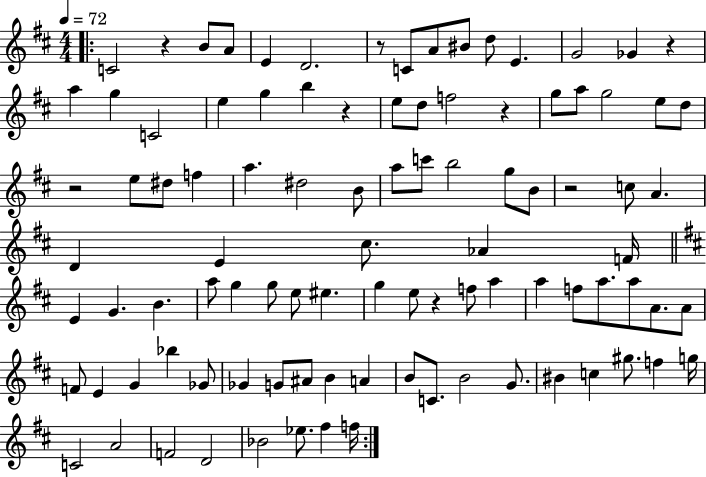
{
  \clef treble
  \numericTimeSignature
  \time 4/4
  \key d \major
  \tempo 4 = 72
  \repeat volta 2 { \bar ".|:" c'2 r4 b'8 a'8 | e'4 d'2. | r8 c'8 a'8 bis'8 d''8 e'4. | g'2 ges'4 r4 | \break a''4 g''4 c'2 | e''4 g''4 b''4 r4 | e''8 d''8 f''2 r4 | g''8 a''8 g''2 e''8 d''8 | \break r2 e''8 dis''8 f''4 | a''4. dis''2 b'8 | a''8 c'''8 b''2 g''8 b'8 | r2 c''8 a'4. | \break d'4 e'4 cis''8. aes'4 f'16 | \bar "||" \break \key d \major e'4 g'4. b'4. | a''8 g''4 g''8 e''8 eis''4. | g''4 e''8 r4 f''8 a''4 | a''4 f''8 a''8. a''8 a'8. a'8 | \break f'8 e'4 g'4 bes''4 ges'8 | ges'4 g'8 ais'8 b'4 a'4 | b'8 c'8. b'2 g'8. | bis'4 c''4 gis''8. f''4 g''16 | \break c'2 a'2 | f'2 d'2 | bes'2 ees''8. fis''4 f''16 | }
}